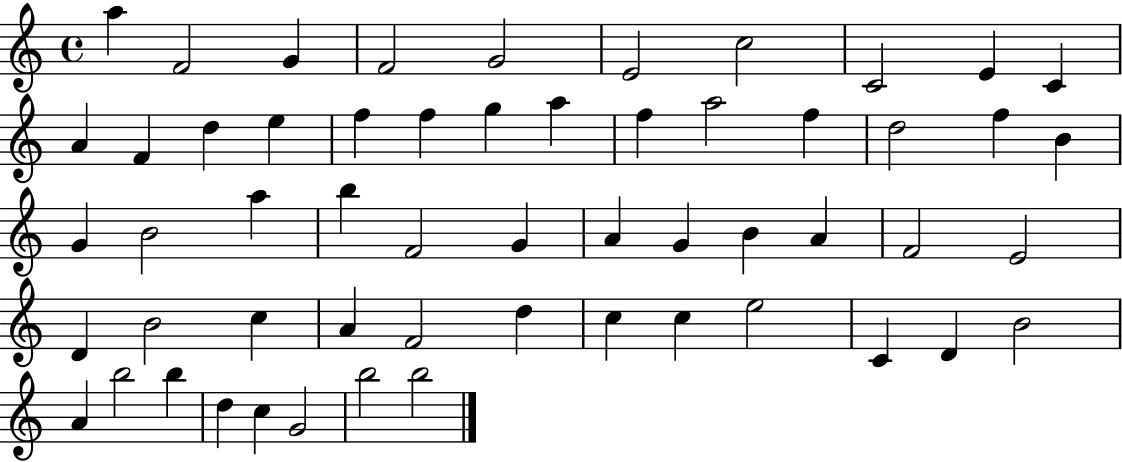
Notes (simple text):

A5/q F4/h G4/q F4/h G4/h E4/h C5/h C4/h E4/q C4/q A4/q F4/q D5/q E5/q F5/q F5/q G5/q A5/q F5/q A5/h F5/q D5/h F5/q B4/q G4/q B4/h A5/q B5/q F4/h G4/q A4/q G4/q B4/q A4/q F4/h E4/h D4/q B4/h C5/q A4/q F4/h D5/q C5/q C5/q E5/h C4/q D4/q B4/h A4/q B5/h B5/q D5/q C5/q G4/h B5/h B5/h